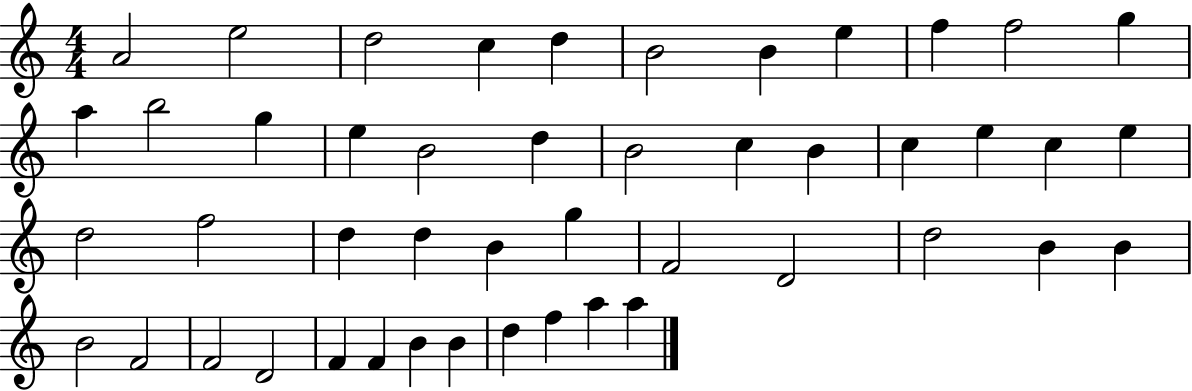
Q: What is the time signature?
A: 4/4